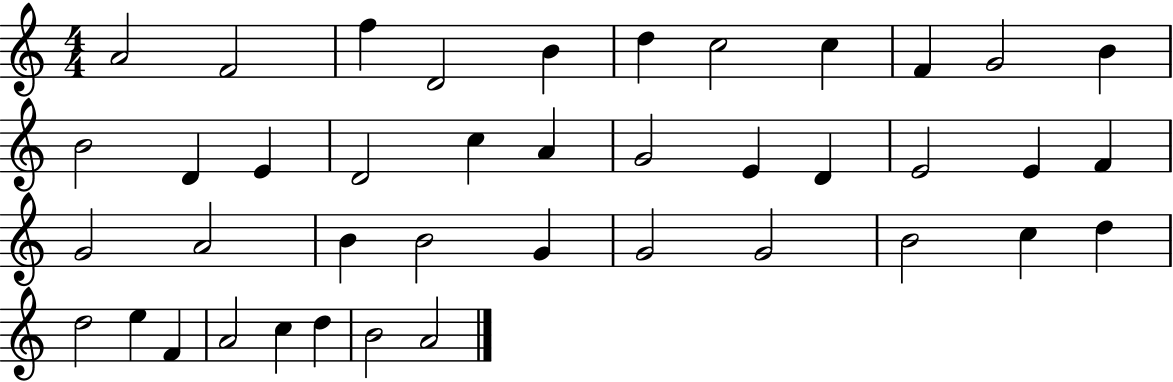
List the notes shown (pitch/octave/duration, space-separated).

A4/h F4/h F5/q D4/h B4/q D5/q C5/h C5/q F4/q G4/h B4/q B4/h D4/q E4/q D4/h C5/q A4/q G4/h E4/q D4/q E4/h E4/q F4/q G4/h A4/h B4/q B4/h G4/q G4/h G4/h B4/h C5/q D5/q D5/h E5/q F4/q A4/h C5/q D5/q B4/h A4/h